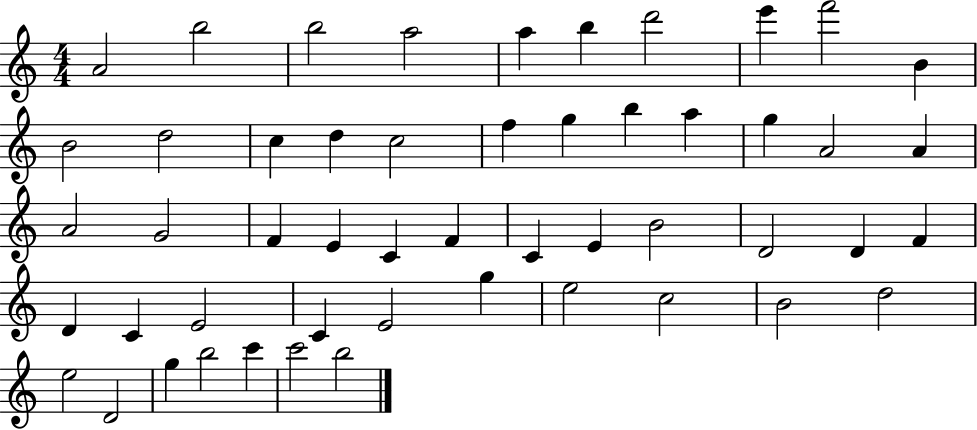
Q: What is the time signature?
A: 4/4